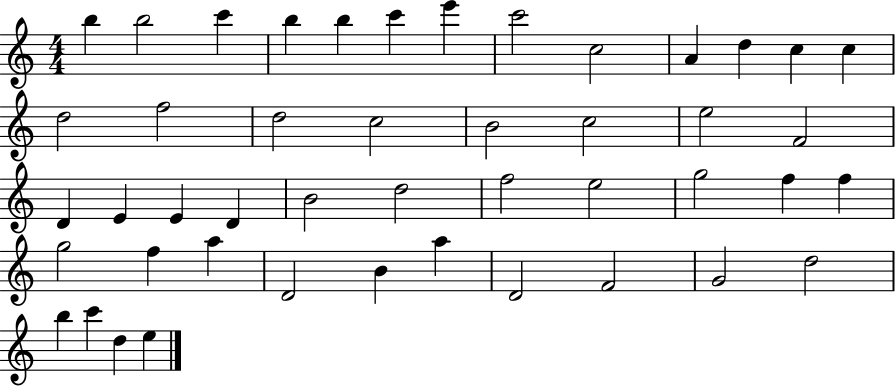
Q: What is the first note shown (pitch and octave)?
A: B5